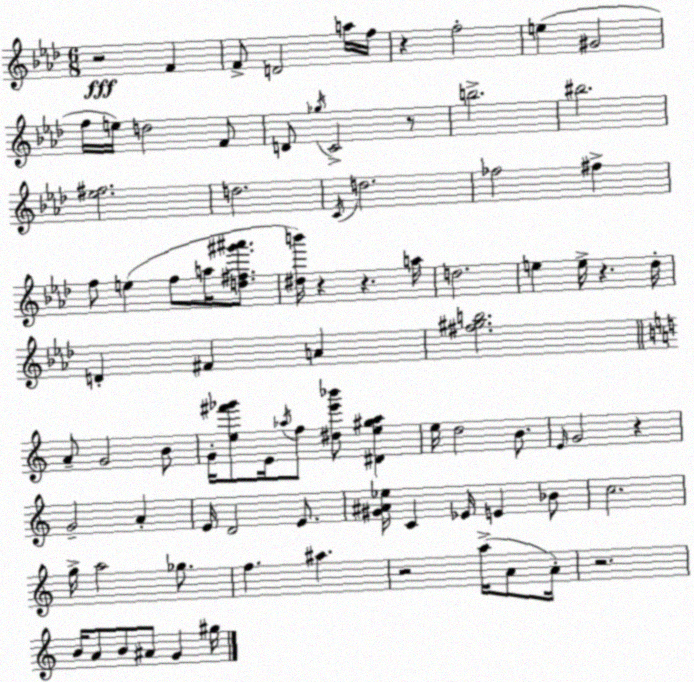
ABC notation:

X:1
T:
M:6/8
L:1/8
K:Ab
!fff!z4 F2 | !accent!F =D4 =a/2 f/2 | z2 .f4 | (=e2 ^G4 |
f/2 =e/2) =d4 F | =D {/_g/2} !accent!C4 z | !accent!=b6 | ^b6 |
[e^f]6 | =d6 | {/C/2} =d6 | _f4 !accent!^f2 |
f (=e2 f =a/2 [=d^f^g'^a']3/2 | [^d=b']/2) z2 z3 =a/2 | =d6 | =e2 !accent!=e/2 z3 .d/2 |
.=D2 ^F2 =A2 | [^f^g=b]6 ||
K:C
!tenuto!A G4 B | .G/2 [e^f'_g'] E/2 {/_a/2} =f [^de'_b'] [^De^g_a]2 | e/2 d4 B3/2 | {E/2} G4 z2 |
!tenuto!G4 .A2 | E/2 D4 E3/2 | [^G^A_e]/2 C2 _E/2 =E2 _B | c6 |
!accent!g/2 a4 _g3/2 | f3 ^a3 | z4 (!accent!a/2 A .A/2) | z6 |
B/2 A B ^A G2 ^g/2 |]